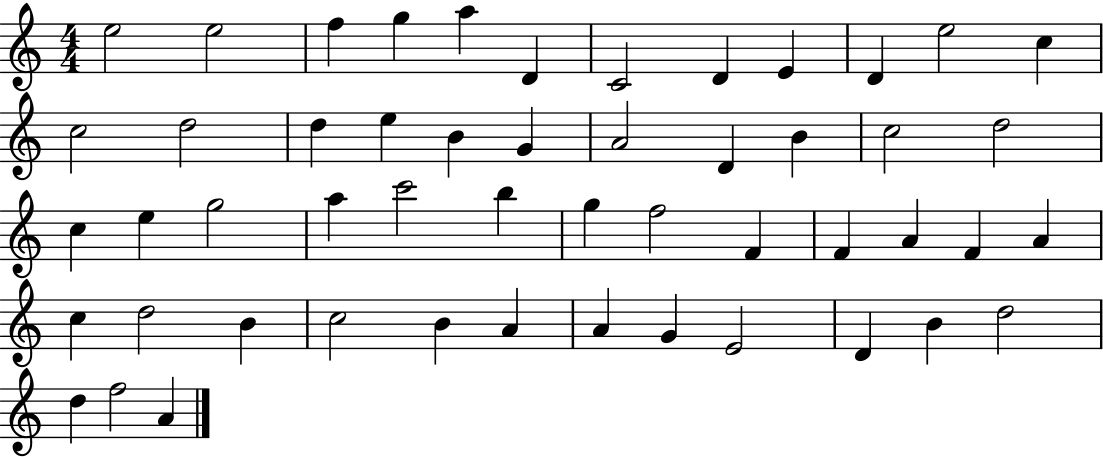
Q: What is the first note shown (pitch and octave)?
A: E5